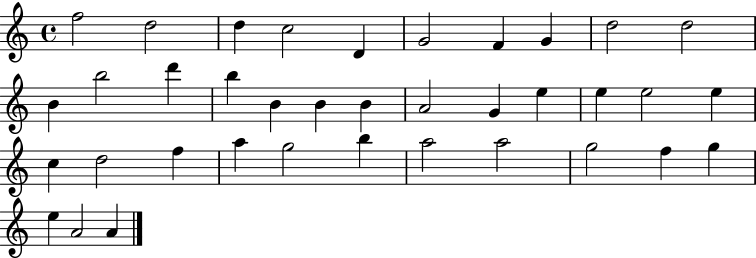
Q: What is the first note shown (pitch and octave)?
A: F5